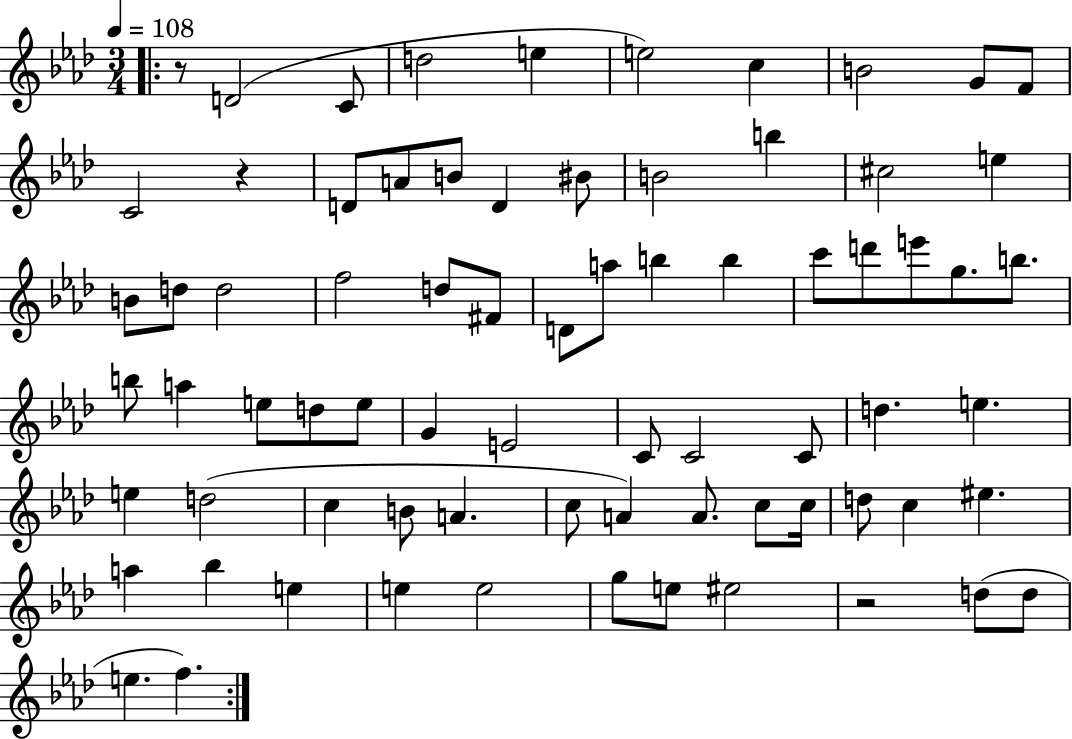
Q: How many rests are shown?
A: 3